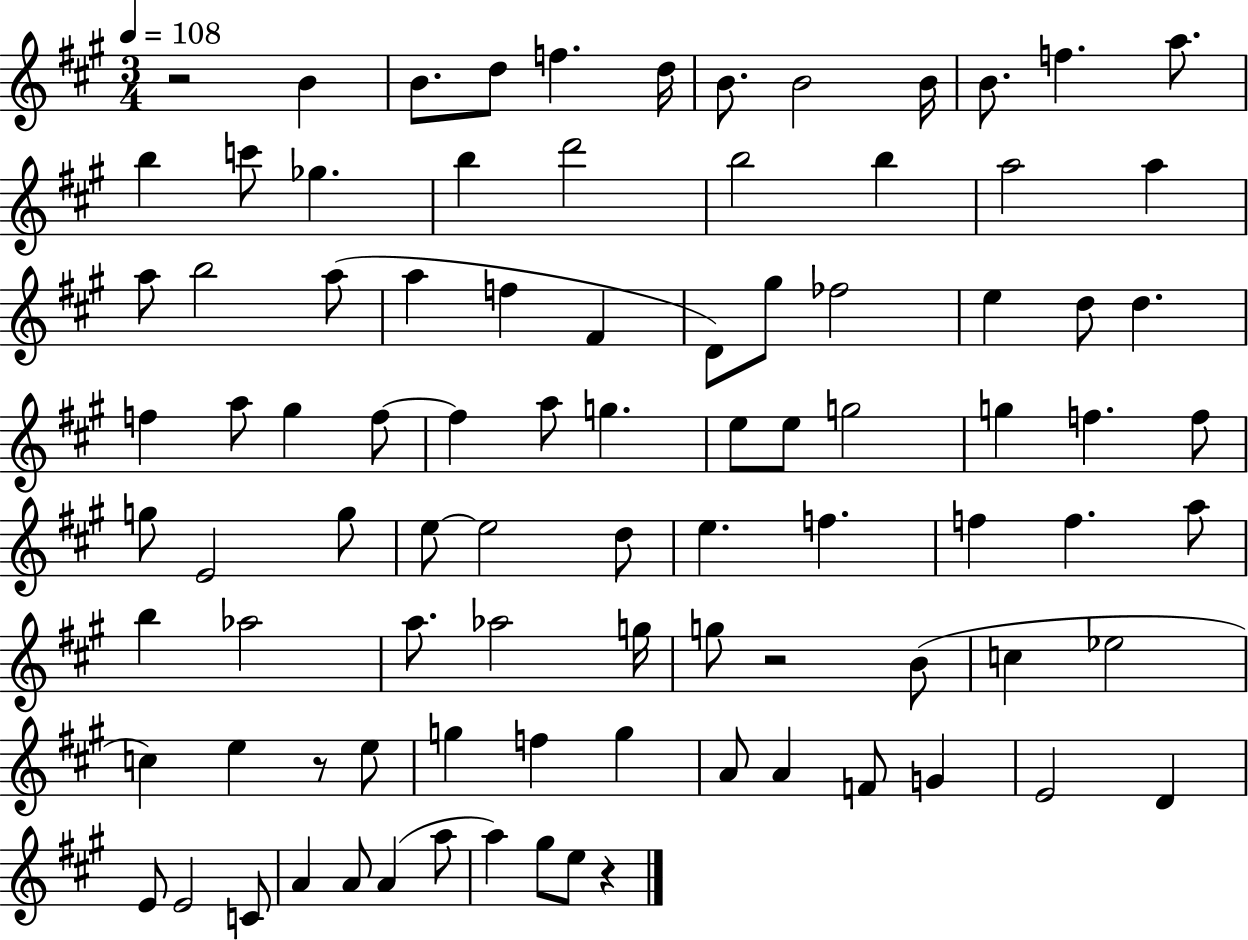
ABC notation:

X:1
T:
M:3/4
L:1/8
Q:1/4=108
K:A
z4 B2 | B3/2 d =f3 d/2 | B3/2 B4 B/2 | B3/2 =f3 a3/2 |
b2 =c' _g3 | b2 d'4 | b4 b2 | a4 a2 |
a b4 (a | a2 =f2 ^F2 | D) g _f4 | e2 d d3 |
=f2 a g2 =f- | =f2 a =g3 | e e =g4 | =g2 =f3 =f |
=g E4 =g | e- e4 d | e3 =f3 | =f2 =f3 a |
b2 _a4 | a3/2 _a4 =g/2 | =g z4 (B | =c2 _e4 |
=c2) e2 z e | =g2 =f2 =g2 | A A2 =F =G2 | E4 D2 |
E E4 =C | A2 A (A2 a | a2) g e z2 |]